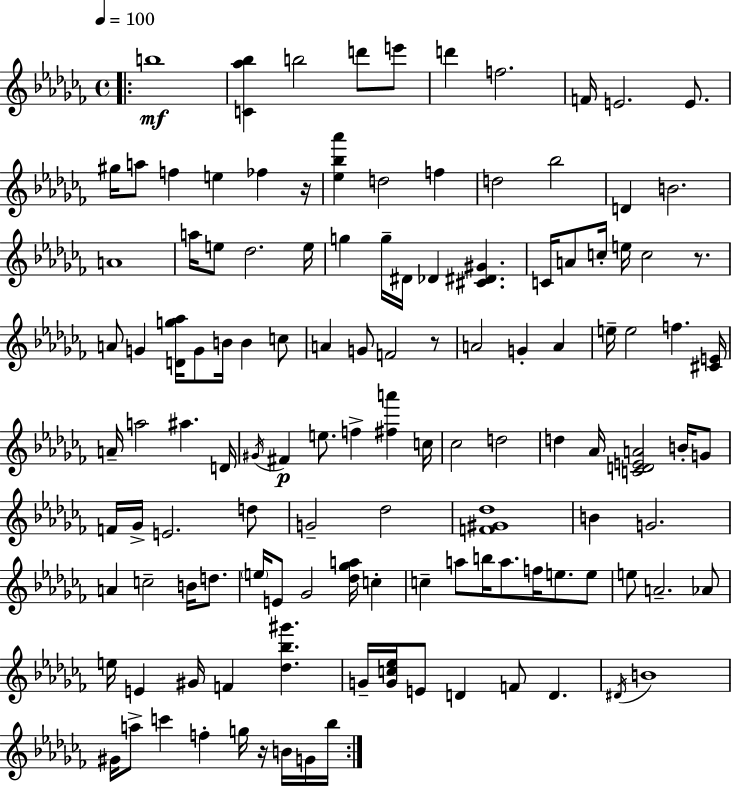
B5/w [C4,Ab5,Bb5]/q B5/h D6/e E6/e D6/q F5/h. F4/s E4/h. E4/e. G#5/s A5/e F5/q E5/q Fb5/q R/s [Eb5,Bb5,Ab6]/q D5/h F5/q D5/h Bb5/h D4/q B4/h. A4/w A5/s E5/e Db5/h. E5/s G5/q G5/s D#4/s Db4/q [C#4,D#4,G#4]/q. C4/s A4/e C5/s E5/s C5/h R/e. A4/e G4/q [D4,G5,Ab5]/s G4/e B4/s B4/q C5/e A4/q G4/e F4/h R/e A4/h G4/q A4/q E5/s E5/h F5/q. [C#4,E4]/s A4/s A5/h A#5/q. D4/s {G#4/s} F#4/q E5/e. F5/q [F#5,A6]/q C5/s Cb5/h D5/h D5/q Ab4/s [C4,D4,E4,A4]/h B4/s G4/e F4/s Gb4/s E4/h. D5/e G4/h Db5/h [F4,G#4,Db5]/w B4/q G4/h. A4/q C5/h B4/s D5/e. E5/s E4/e Gb4/h [Db5,Gb5,A5]/s C5/q C5/q A5/e B5/s A5/e. F5/s E5/e. E5/e E5/e A4/h. Ab4/e E5/s E4/q G#4/s F4/q [Db5,Bb5,G#6]/q. G4/s [G4,C5,Eb5]/s E4/e D4/q F4/e D4/q. {D#4/s} B4/w G#4/s A5/e C6/q F5/q G5/s R/s B4/s G4/s Bb5/s